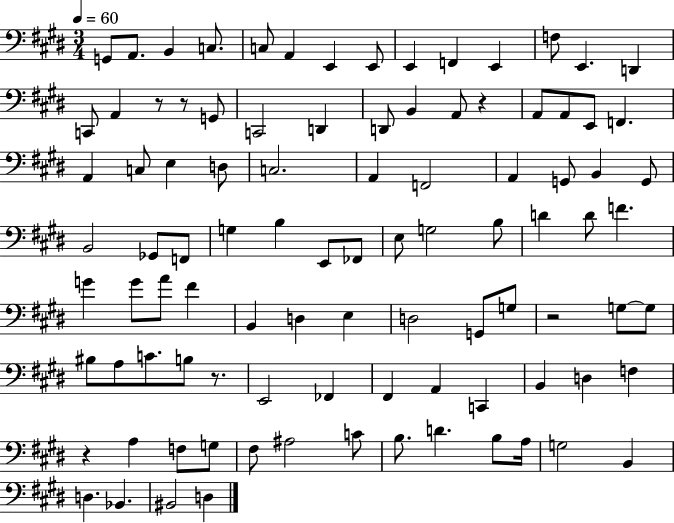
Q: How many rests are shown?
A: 6